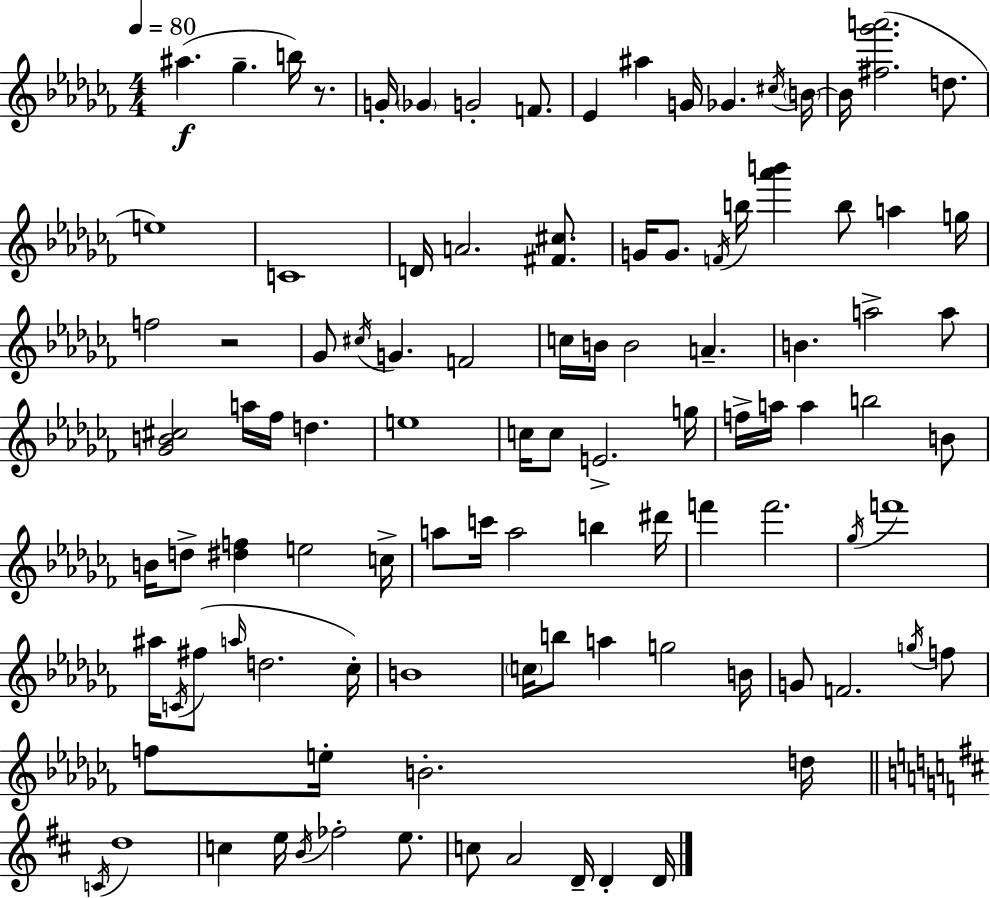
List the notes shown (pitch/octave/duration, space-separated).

A#5/q. Gb5/q. B5/s R/e. G4/s Gb4/q G4/h F4/e. Eb4/q A#5/q G4/s Gb4/q. {C#5/s} B4/s B4/s [F#5,Gb6,A6]/h. D5/e. E5/w C4/w D4/s A4/h. [F#4,C#5]/e. G4/s G4/e. {F4/s} B5/s [Ab6,B6]/q B5/e A5/q G5/s F5/h R/h Gb4/e {C#5/s} G4/q. F4/h C5/s B4/s B4/h A4/q. B4/q. A5/h A5/e [Gb4,B4,C#5]/h A5/s Fb5/s D5/q. E5/w C5/s C5/e E4/h. G5/s F5/s A5/s A5/q B5/h B4/e B4/s D5/e [D#5,F5]/q E5/h C5/s A5/e C6/s A5/h B5/q D#6/s F6/q F6/h. {Gb5/s} F6/w A#5/s {C4/s} F#5/e {A5/s} D5/h. Cb5/s B4/w C5/s B5/e A5/q G5/h B4/s G4/e F4/h. {G5/s} F5/e F5/e E5/s B4/h. D5/s {C4/s} D5/w C5/q E5/s {B4/s} Fb5/h E5/e. C5/e A4/h D4/s D4/q D4/s